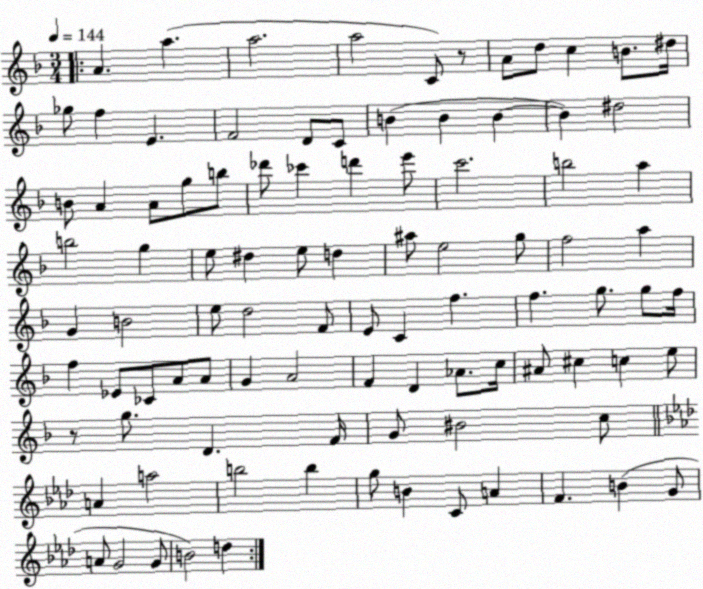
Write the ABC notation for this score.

X:1
T:
M:3/4
L:1/8
Q:1/4=144
K:F
|: A3 (a3 | a6 | a4 C) z | A d c2 =B3/2 ^d/2 |
_g f2 E3 | F4 D C | (=B2 =B2 =B2- | =B2) ^d4 |
=B A2 A g =b | _d' _c'2 =d'2 e' | c'6 | =b4 a2 |
=b4 g2 | e ^d2 e =d2 | ^a e4 g | f4 a2 |
G2 =B4 | e d4 F | E C2 f3 | f3 g3/2 g f/2 |
f2 _E _C A A | G2 A4 | F2 D2 _A3/2 c/2 | ^A ^c2 =c2 e |
z g3/2 D3 F/2 | G ^B4 c ||
K:Fm
=A2 =a4 | =b4 =b2 | g =B2 C =A2 | F3 (=B2 G |
=A G4 G | =B4) =d2 :|